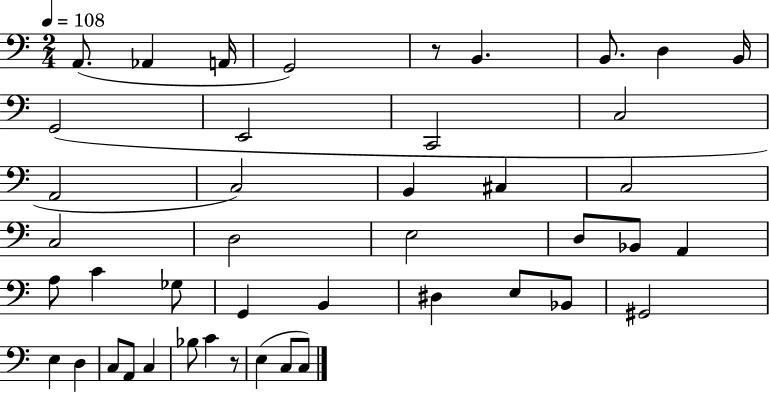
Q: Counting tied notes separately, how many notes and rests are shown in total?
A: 44